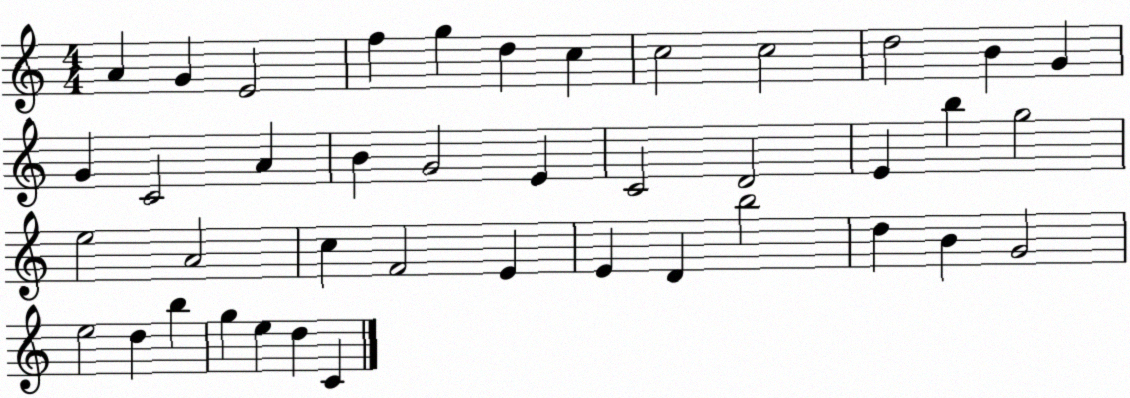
X:1
T:
M:4/4
L:1/8
K:C
A2 G2 E4 | f2 g2 d2 c2 | c4 c4 | d4 B2 G2 |
G2 C4 A2 | B2 G4 E2 | C4 D4 | E2 b2 g4 |
e4 A4 | c2 F4 E2 | E2 D2 b4 | d2 B2 G4 |
e4 d2 b2 | g2 e2 d2 C2 |]